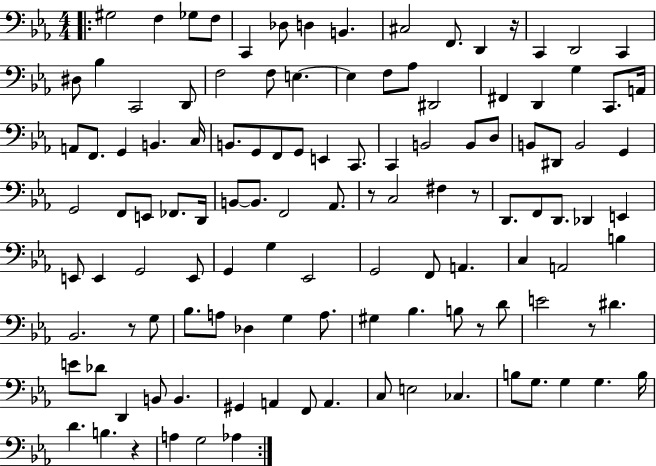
{
  \clef bass
  \numericTimeSignature
  \time 4/4
  \key ees \major
  \repeat volta 2 { \bar ".|:" gis2 f4 ges8 f8 | c,4 des8 d4 b,4. | cis2 f,8. d,4 r16 | c,4 d,2 c,4 | \break dis8 bes4 c,2 d,8 | f2 f8 e4.~ | e4 f8 aes8 dis,2 | fis,4 d,4 g4 c,8. a,16 | \break a,8 f,8. g,4 b,4. c16 | b,8. g,8 f,8 g,8 e,4 c,8. | c,4 b,2 b,8 d8 | b,8 dis,8 b,2 g,4 | \break g,2 f,8 e,8 fes,8. d,16 | b,8~ b,8. f,2 aes,8. | r8 c2 fis4 r8 | d,8. f,8 d,8. des,4 e,4 | \break e,8 e,4 g,2 e,8 | g,4 g4 ees,2 | g,2 f,8 a,4. | c4 a,2 b4 | \break bes,2. r8 g8 | bes8. a8 des4 g4 a8. | gis4 bes4. b8 r8 d'8 | e'2 r8 dis'4. | \break e'8 des'8 d,4 b,8 b,4. | gis,4 a,4 f,8 a,4. | c8 e2 ces4. | b8 g8. g4 g4. b16 | \break d'4. b4. r4 | a4 g2 aes4 | }
}